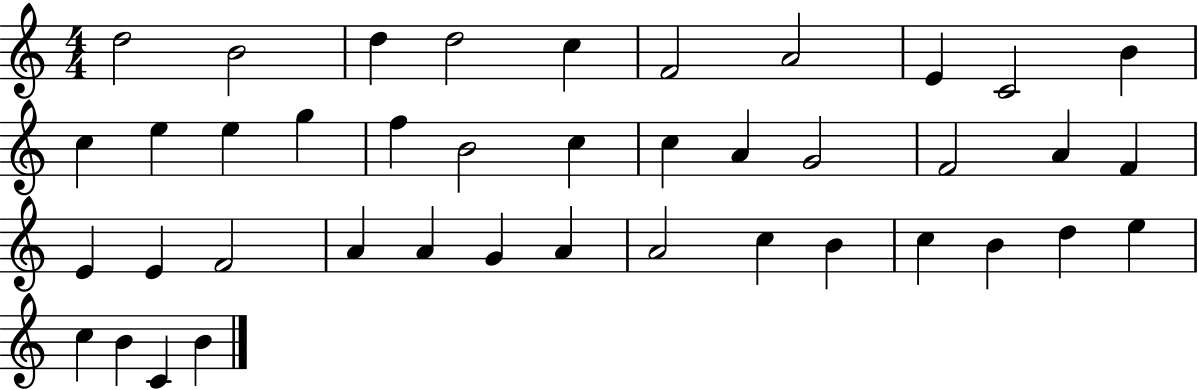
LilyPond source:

{
  \clef treble
  \numericTimeSignature
  \time 4/4
  \key c \major
  d''2 b'2 | d''4 d''2 c''4 | f'2 a'2 | e'4 c'2 b'4 | \break c''4 e''4 e''4 g''4 | f''4 b'2 c''4 | c''4 a'4 g'2 | f'2 a'4 f'4 | \break e'4 e'4 f'2 | a'4 a'4 g'4 a'4 | a'2 c''4 b'4 | c''4 b'4 d''4 e''4 | \break c''4 b'4 c'4 b'4 | \bar "|."
}